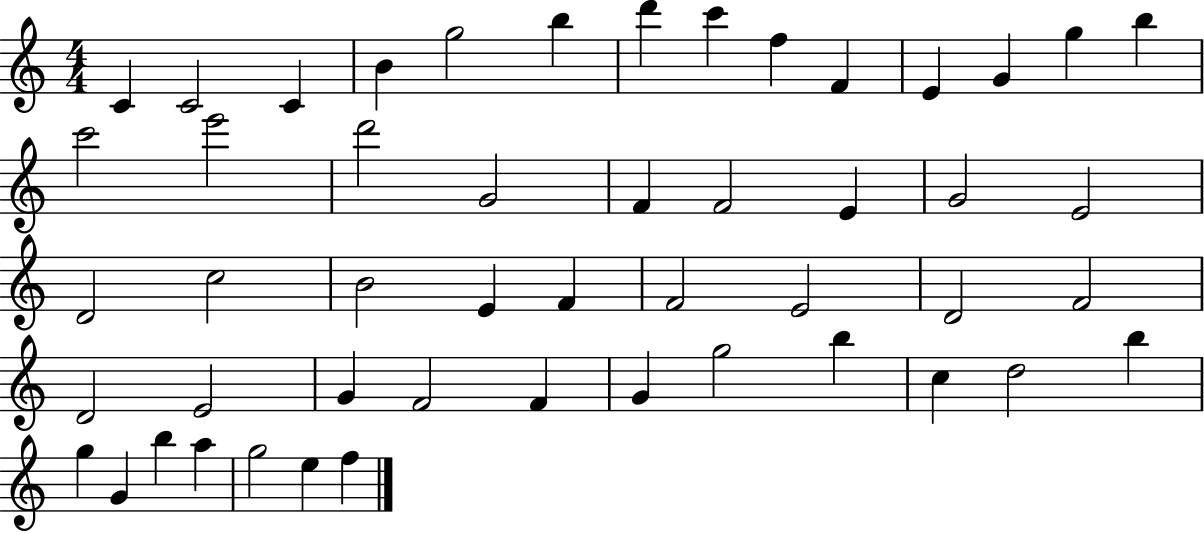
C4/q C4/h C4/q B4/q G5/h B5/q D6/q C6/q F5/q F4/q E4/q G4/q G5/q B5/q C6/h E6/h D6/h G4/h F4/q F4/h E4/q G4/h E4/h D4/h C5/h B4/h E4/q F4/q F4/h E4/h D4/h F4/h D4/h E4/h G4/q F4/h F4/q G4/q G5/h B5/q C5/q D5/h B5/q G5/q G4/q B5/q A5/q G5/h E5/q F5/q